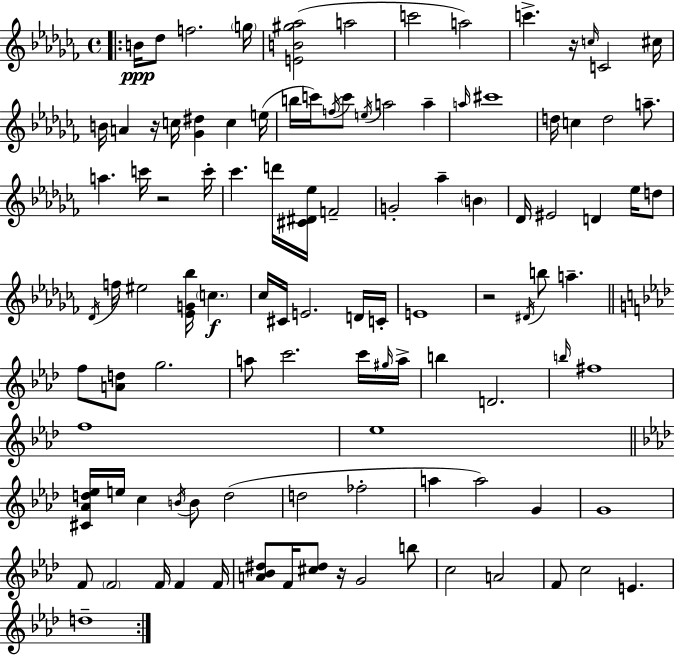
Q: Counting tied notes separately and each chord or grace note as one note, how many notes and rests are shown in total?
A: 107